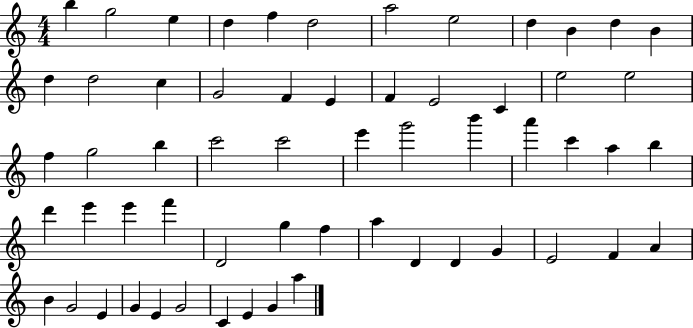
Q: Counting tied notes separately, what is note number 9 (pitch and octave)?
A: D5